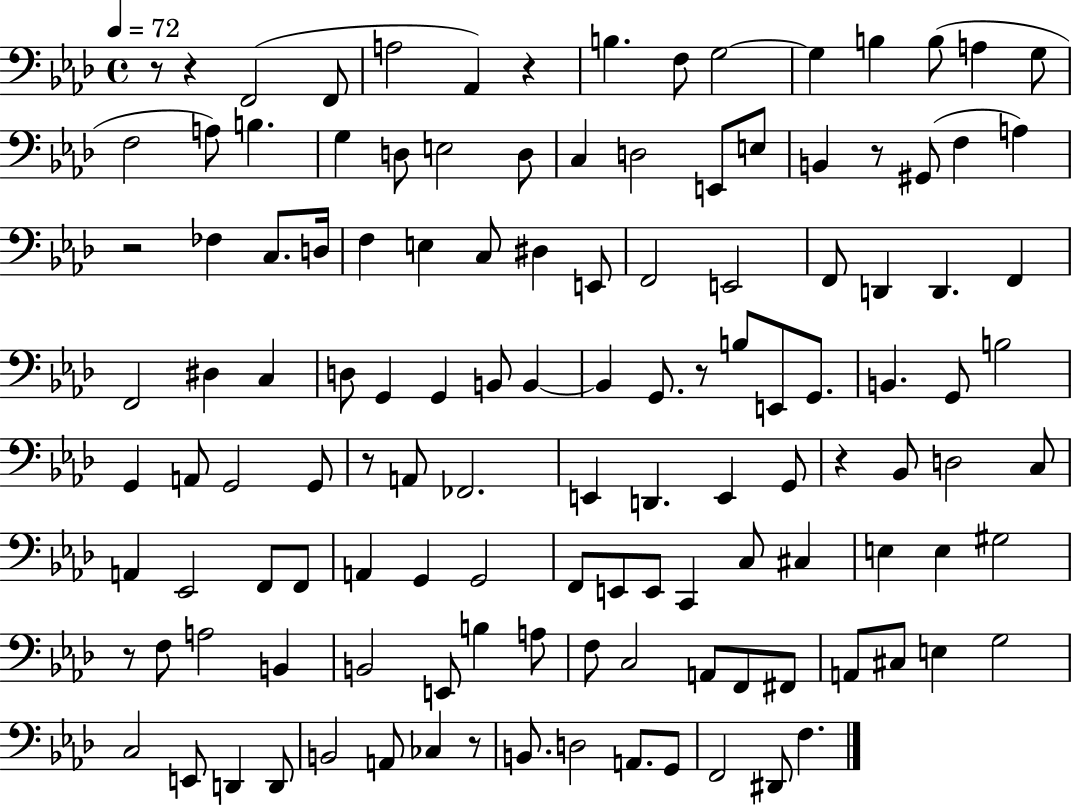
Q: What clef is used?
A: bass